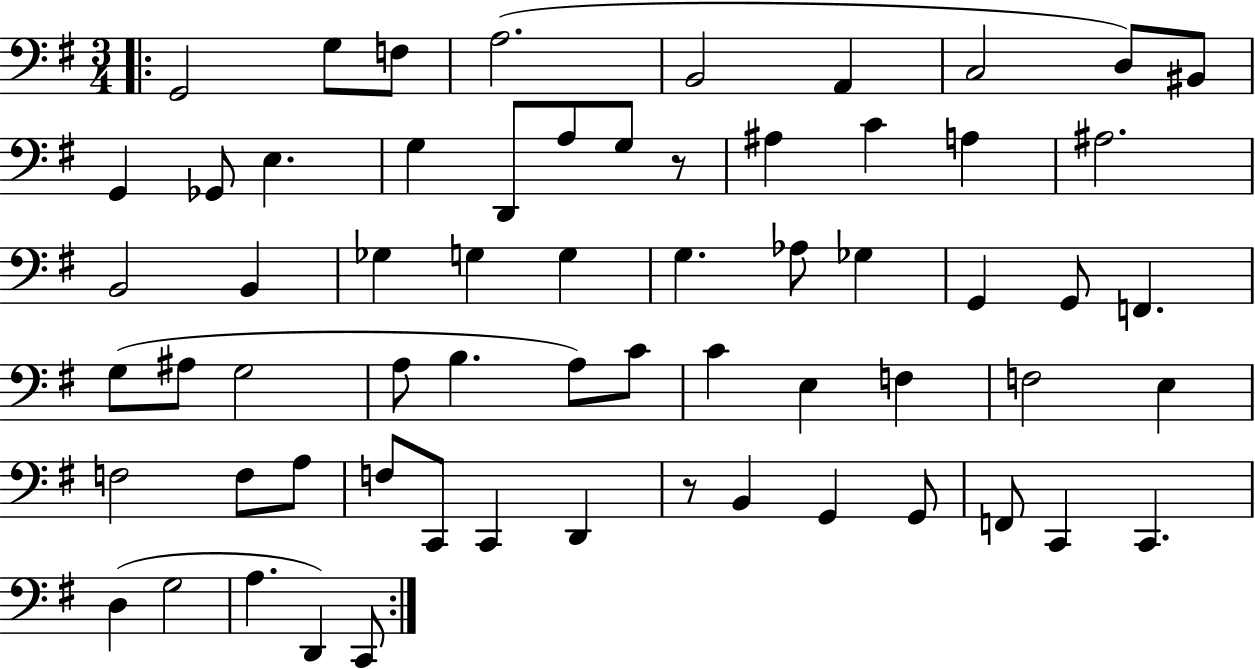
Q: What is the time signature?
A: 3/4